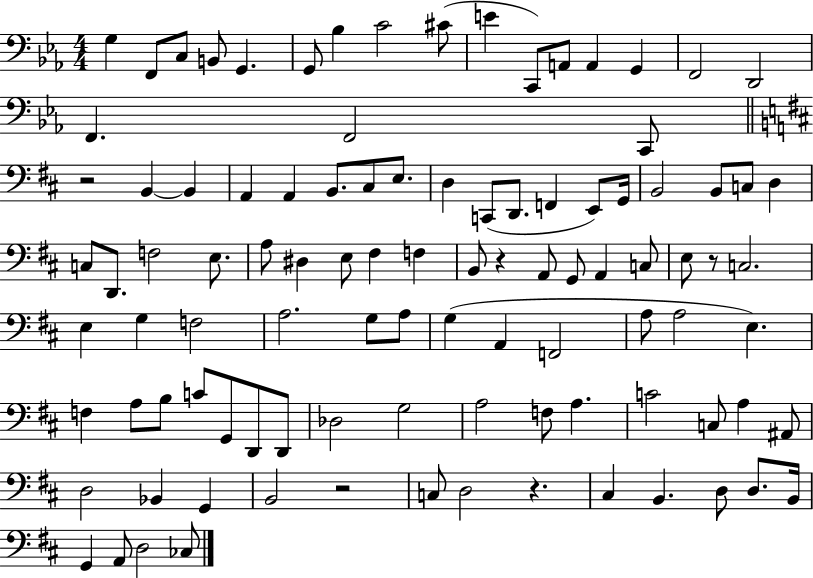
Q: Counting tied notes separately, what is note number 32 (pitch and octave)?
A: G2